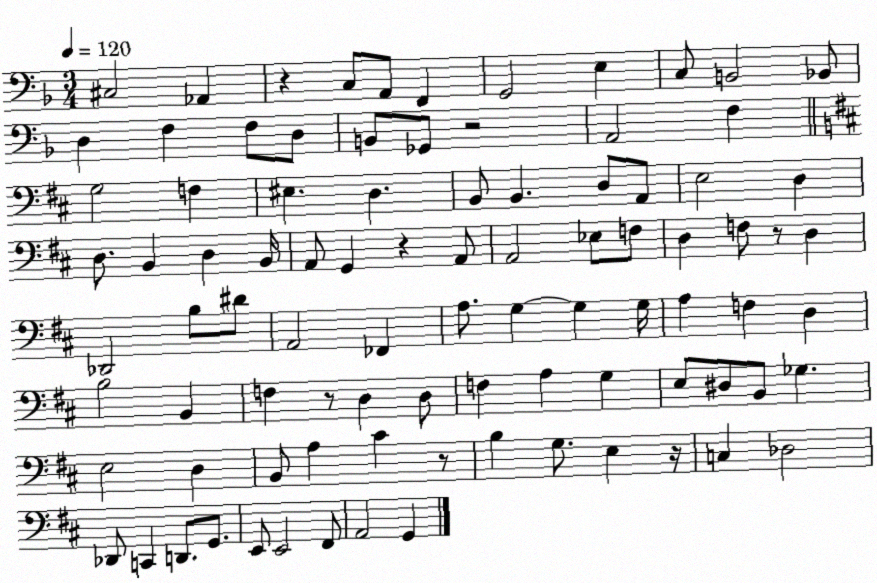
X:1
T:
M:3/4
L:1/8
Q:1/4=120
K:F clef=bass
^C,4 _A,,2 | z2 C, A,, F,,2 | G,,4 E,2 | C, =B,,4 _B,, |
D,2 F,2 F, D, | =B,, _G,, z4 | A,,4 F,2 ||
K:D clef=bass
G,4 =F,2 | ^E,3 D,3 | B,, B,,3 D, A,, | E,4 D,2 |
D,3/2 B,,2 D,2 B,,/2 | A,, G,,2 z2 A,, | A,,4 _E, =F, | D,2 =F, z D,2 |
_D,,4 B, ^D | A,,4 _F,,2 | A,3/2 G,2- G,2 G,/2 | A,2 =F,2 D,2 |
B,4 B,,2 | =F,2 z D,2 D, | =F,2 A,2 G,2 | E, ^D, B,, _G,3 |
E,4 D,2 | B,, A,2 C2 z | B,2 G,3/2 E,2 z/2 | =C,2 _D,4 |
_D,, =C,,2 =D,,3/2 G,,3/2 | E,, E,,4 F,, | A,,4 G,,2 |]